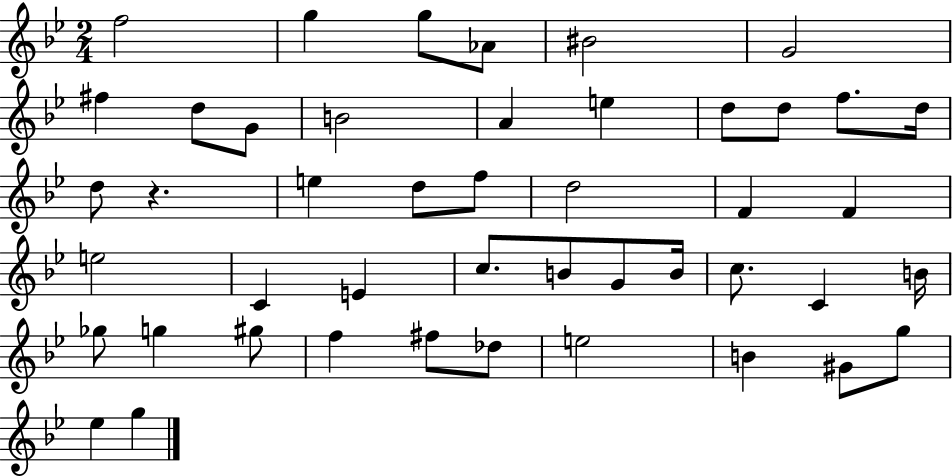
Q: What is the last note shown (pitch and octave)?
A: G5